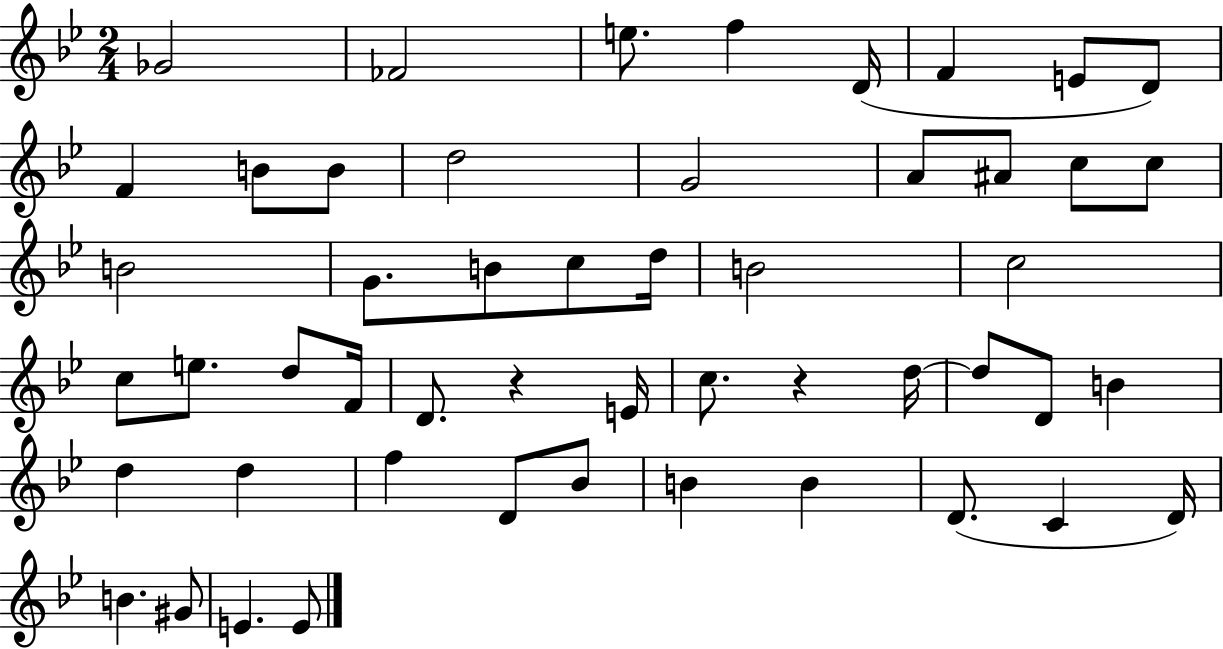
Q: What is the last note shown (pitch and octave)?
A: E4